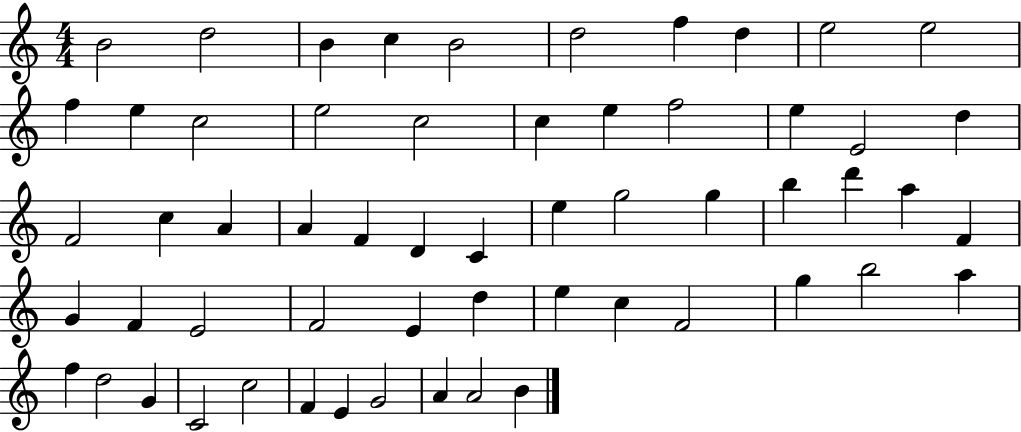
{
  \clef treble
  \numericTimeSignature
  \time 4/4
  \key c \major
  b'2 d''2 | b'4 c''4 b'2 | d''2 f''4 d''4 | e''2 e''2 | \break f''4 e''4 c''2 | e''2 c''2 | c''4 e''4 f''2 | e''4 e'2 d''4 | \break f'2 c''4 a'4 | a'4 f'4 d'4 c'4 | e''4 g''2 g''4 | b''4 d'''4 a''4 f'4 | \break g'4 f'4 e'2 | f'2 e'4 d''4 | e''4 c''4 f'2 | g''4 b''2 a''4 | \break f''4 d''2 g'4 | c'2 c''2 | f'4 e'4 g'2 | a'4 a'2 b'4 | \break \bar "|."
}